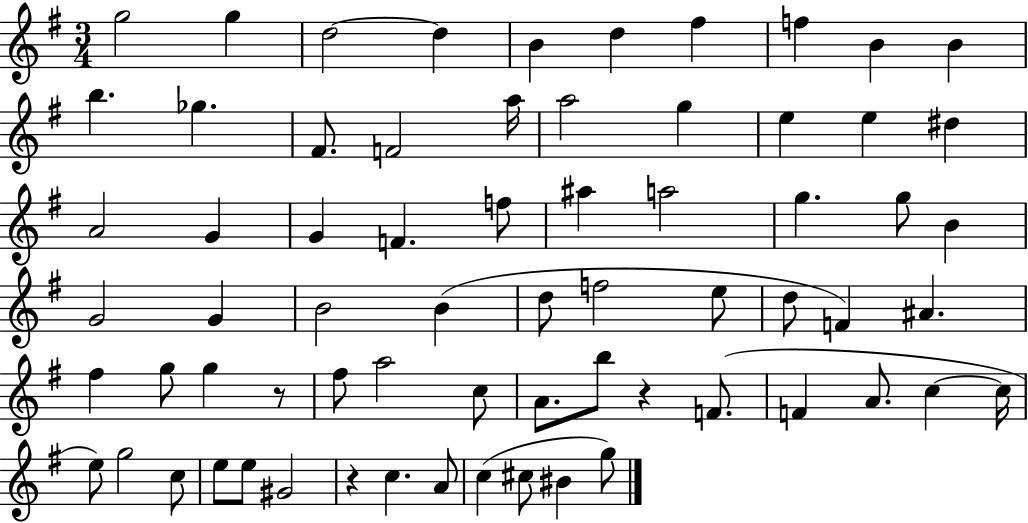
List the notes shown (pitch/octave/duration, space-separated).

G5/h G5/q D5/h D5/q B4/q D5/q F#5/q F5/q B4/q B4/q B5/q. Gb5/q. F#4/e. F4/h A5/s A5/h G5/q E5/q E5/q D#5/q A4/h G4/q G4/q F4/q. F5/e A#5/q A5/h G5/q. G5/e B4/q G4/h G4/q B4/h B4/q D5/e F5/h E5/e D5/e F4/q A#4/q. F#5/q G5/e G5/q R/e F#5/e A5/h C5/e A4/e. B5/e R/q F4/e. F4/q A4/e. C5/q C5/s E5/e G5/h C5/e E5/e E5/e G#4/h R/q C5/q. A4/e C5/q C#5/e B#4/q G5/e